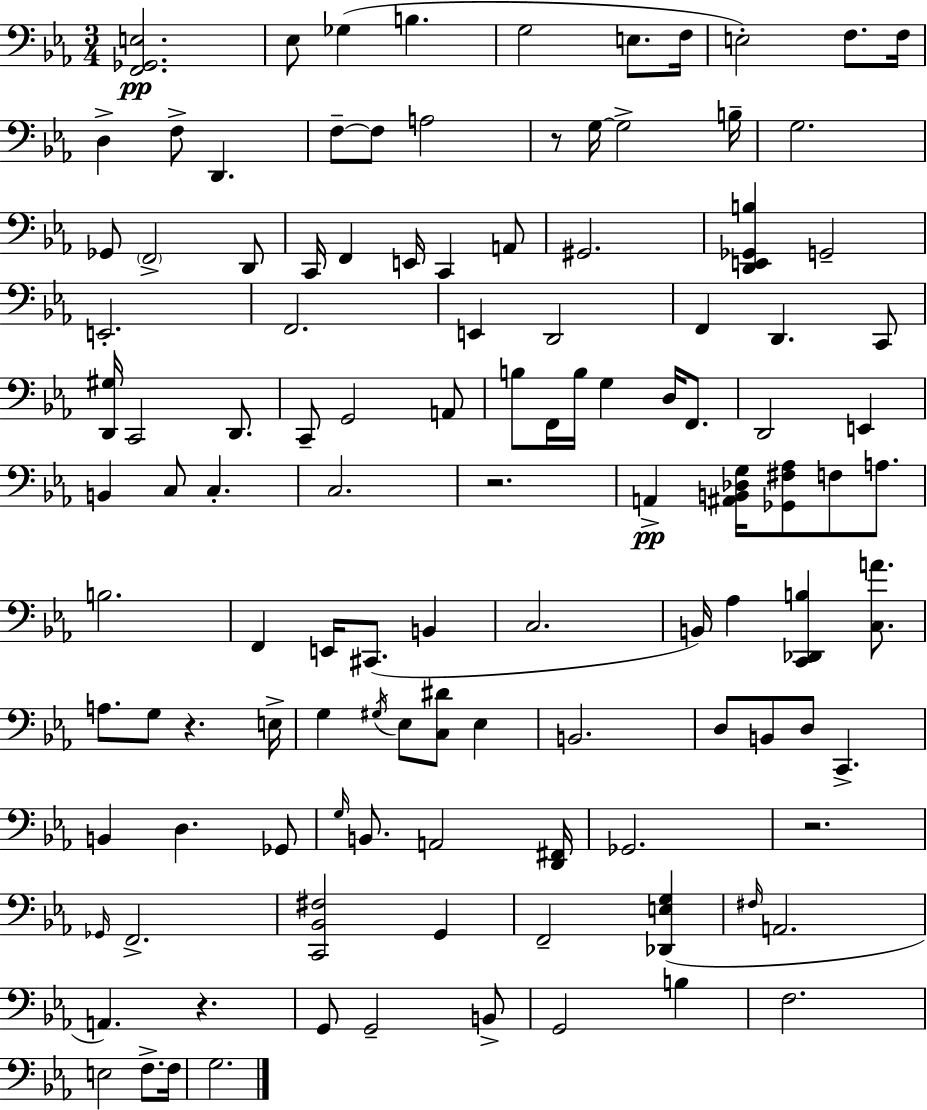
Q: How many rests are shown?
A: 5